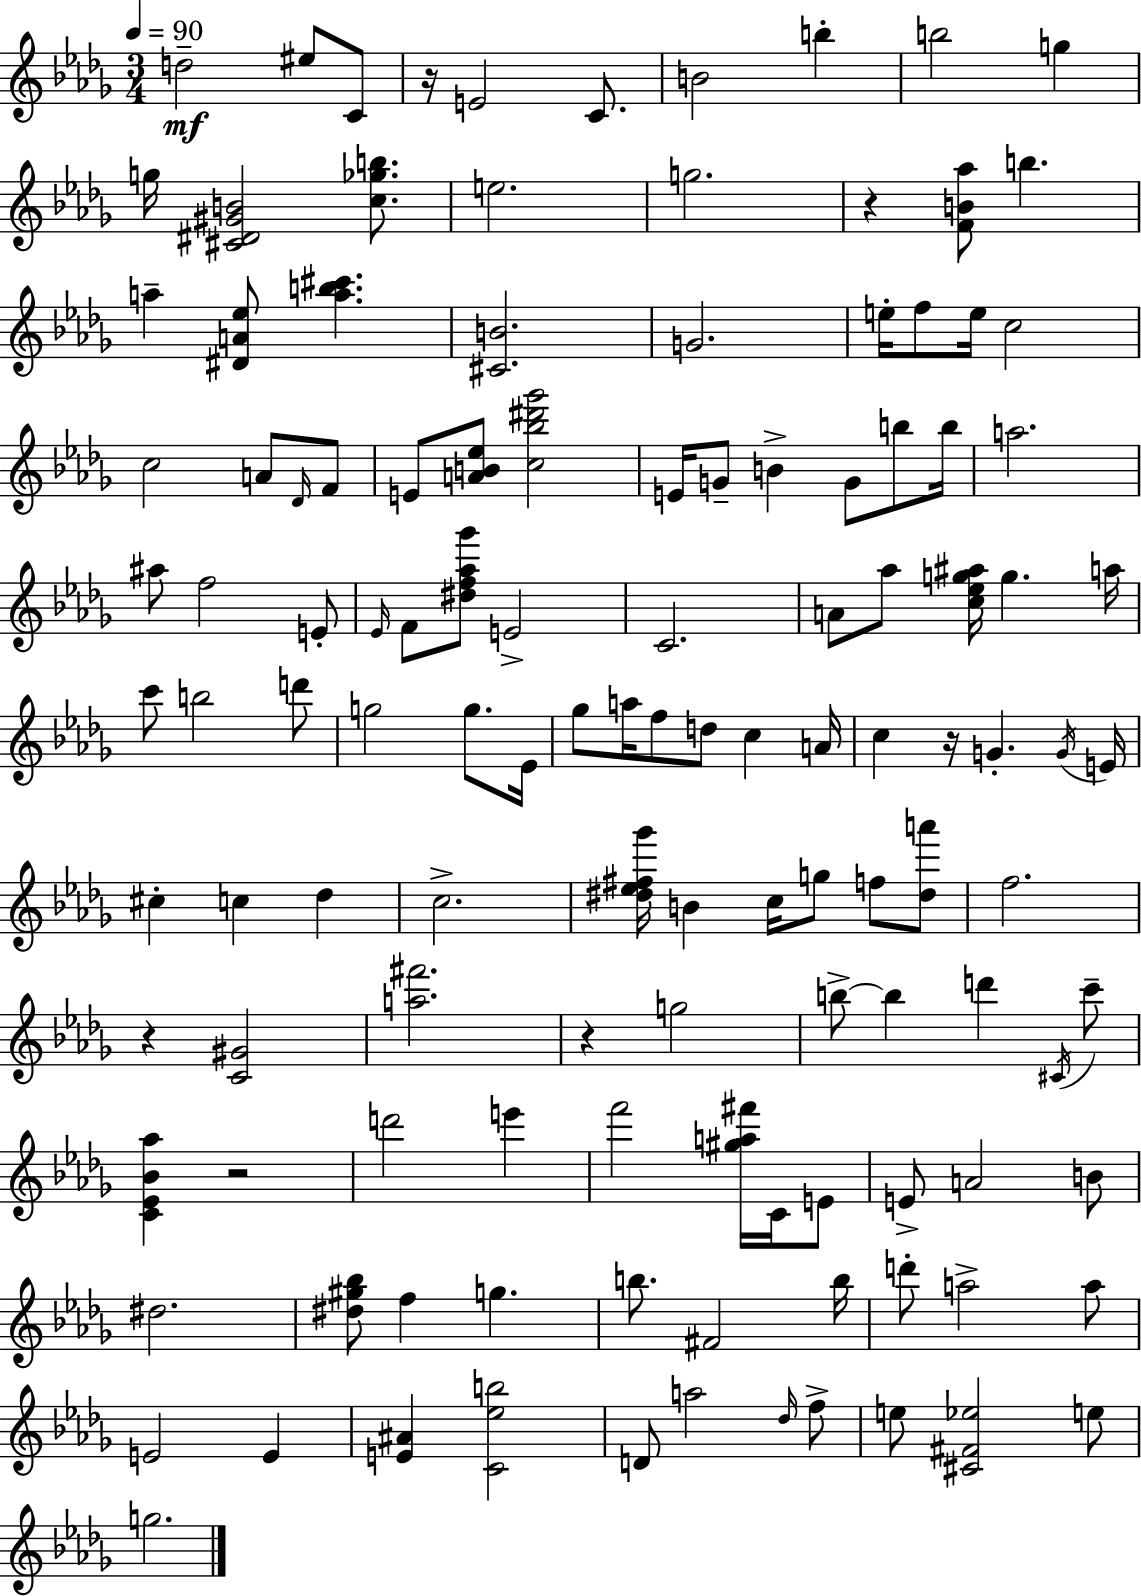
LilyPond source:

{
  \clef treble
  \numericTimeSignature
  \time 3/4
  \key bes \minor
  \tempo 4 = 90
  d''2--\mf eis''8 c'8 | r16 e'2 c'8. | b'2 b''4-. | b''2 g''4 | \break g''16 <cis' dis' gis' b'>2 <c'' ges'' b''>8. | e''2. | g''2. | r4 <f' b' aes''>8 b''4. | \break a''4-- <dis' a' ees''>8 <a'' b'' cis'''>4. | <cis' b'>2. | g'2. | e''16-. f''8 e''16 c''2 | \break c''2 a'8 \grace { des'16 } f'8 | e'8 <a' b' ees''>8 <c'' bes'' dis''' ges'''>2 | e'16 g'8-- b'4-> g'8 b''8 b''16 | a''2. | \break ais''8 f''2 e'8-. | \grace { ees'16 } f'8 <dis'' f'' aes'' ges'''>8 e'2-> | c'2. | a'8 aes''8 <c'' ees'' g'' ais''>16 g''4. a''16 | \break c'''8 b''2 d'''8 | g''2 g''8. ees'16 | ges''8 a''16 f''8 d''8 c''4 a'16 | c''4 r16 g'4.-. \acciaccatura { g'16 } e'16 | \break cis''4-. c''4 des''4 | c''2.-> | <dis'' ees'' fis'' ges'''>16 b'4 c''16 g''8 f''8 <dis'' a'''>8 | f''2. | \break r4 <c' gis'>2 | <a'' fis'''>2. | r4 g''2 | b''8->~ b''4 d'''4 \acciaccatura { cis'16 } c'''8-- | \break <c' ees' bes' aes''>4 r2 | d'''2 e'''4 | f'''2 <gis'' a'' fis'''>16 c'16 e'8 | e'8-> a'2 b'8 | \break dis''2. | <dis'' gis'' bes''>8 f''4 g''4. | b''8. fis'2 b''16 | d'''8-. a''2-> a''8 | \break e'2 e'4 | <e' ais'>4 <c' ees'' b''>2 | d'8 a''2 \grace { des''16 } f''8-> | e''8 <cis' fis' ees''>2 e''8 | \break g''2. | \bar "|."
}